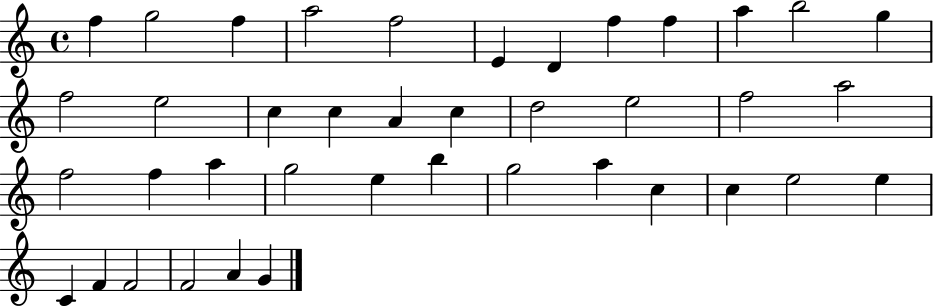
X:1
T:
M:C
L:1/8
K:C
f2 g4 f2 | a4 f4 | E2 D2 f2 f2 | a2 b4 g2 |
f4 e4 | c2 c2 A2 c2 | d4 e4 | f4 a4 |
f4 f2 a2 | g4 e2 b2 | g4 a2 c2 | c2 e4 e2 |
C2 F2 F4 | F4 A2 G2 |]